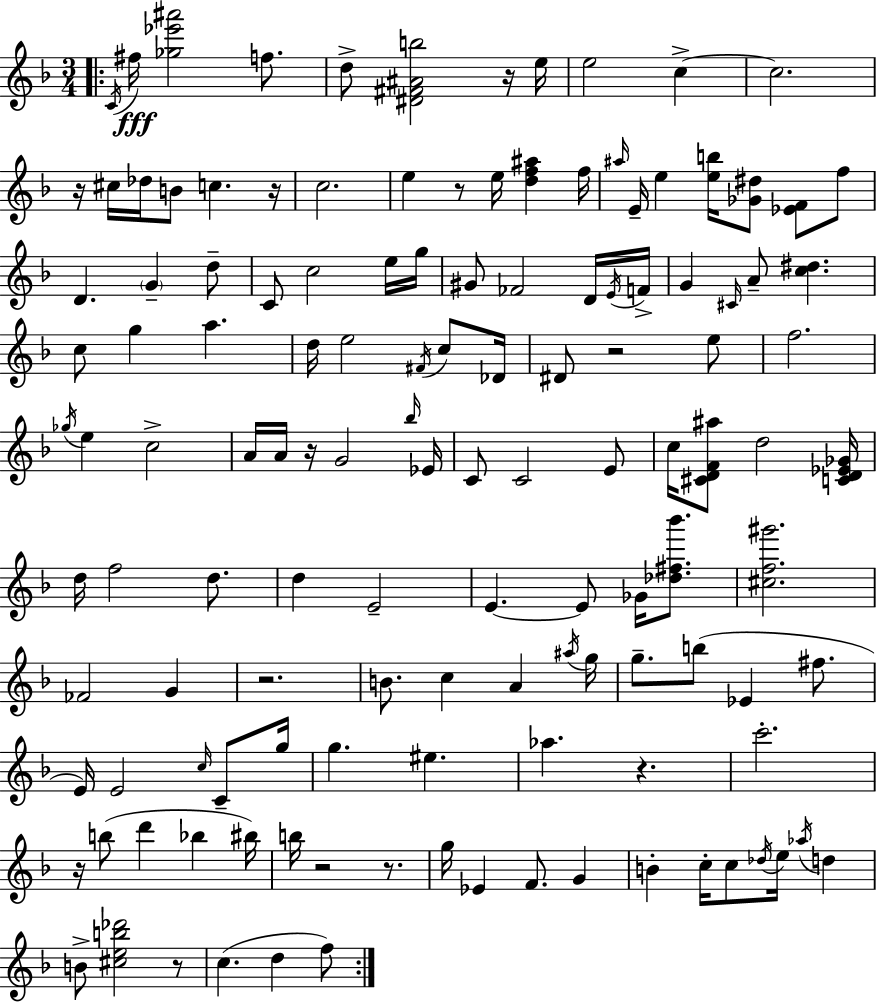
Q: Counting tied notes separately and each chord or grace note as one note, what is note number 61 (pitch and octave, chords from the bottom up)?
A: Eb4